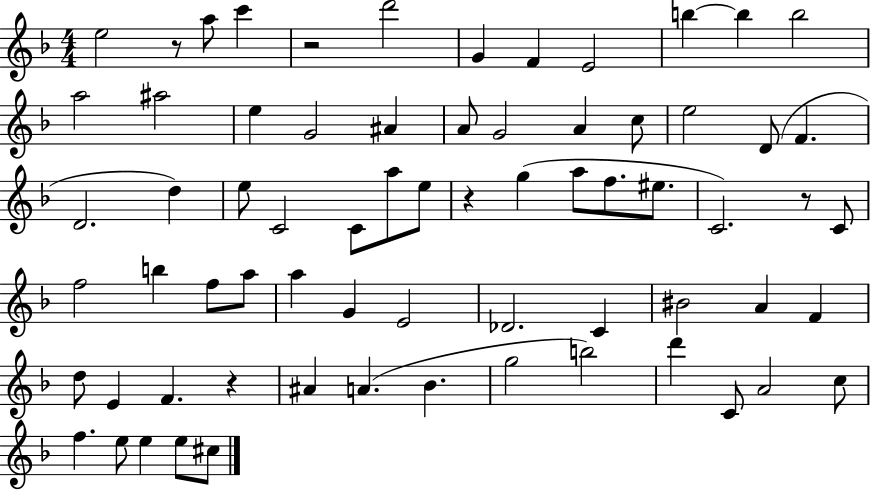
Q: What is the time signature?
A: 4/4